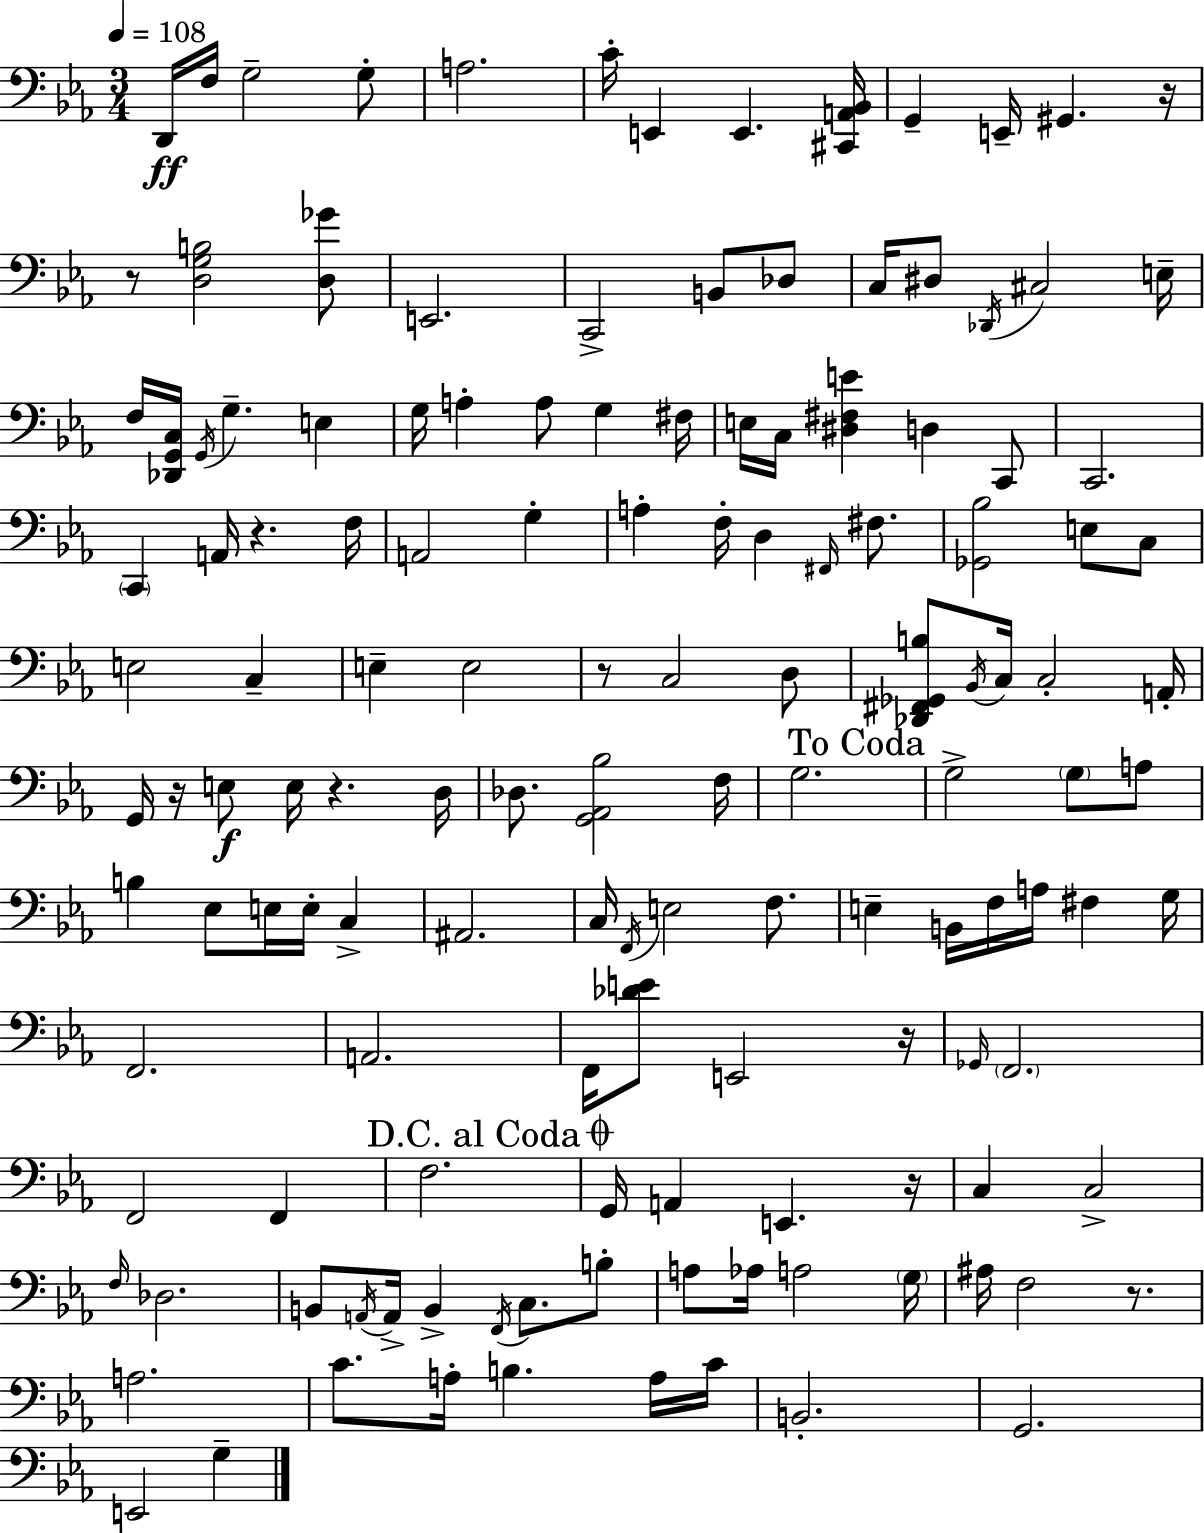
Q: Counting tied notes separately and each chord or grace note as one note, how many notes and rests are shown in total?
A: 139